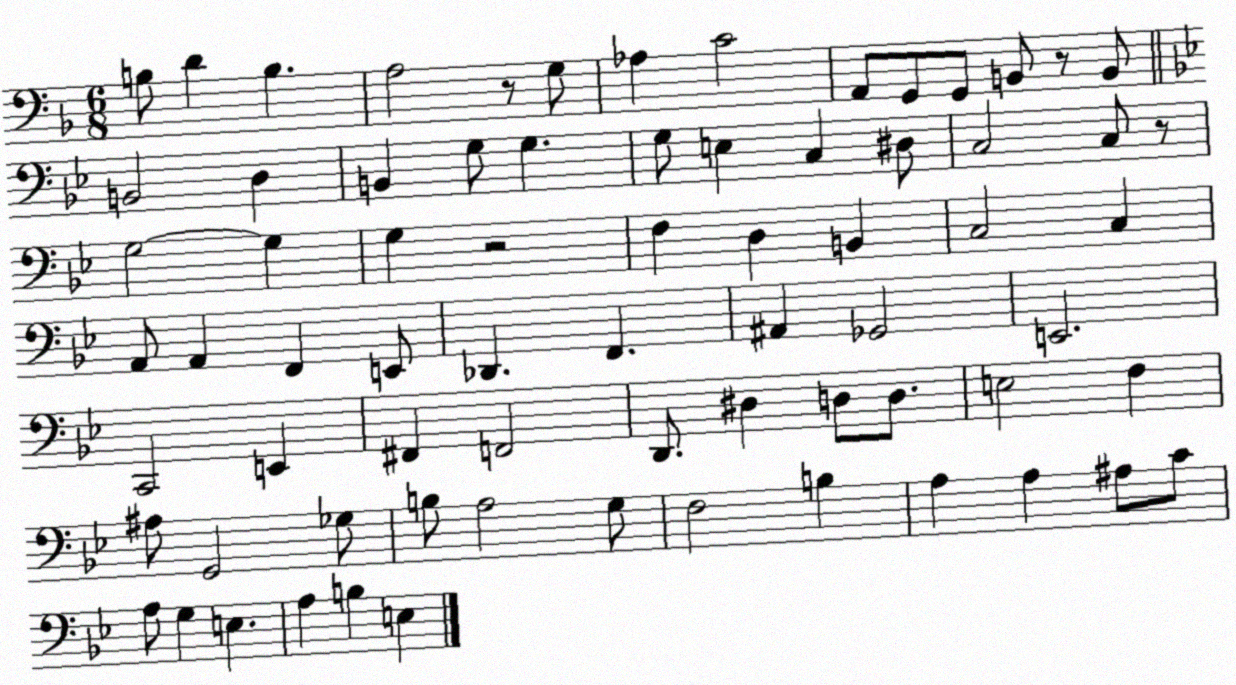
X:1
T:
M:6/8
L:1/8
K:F clef=bass
=B, D2 =B,3 | A,4 z G, | _A,2 C4 | A,, G,, G,, =B,, z =B,, ||
K:Gm clef=bass
=B,,4 D,2 | =B,,2 G, G,3 | G, =E,2 C,2 ^D, | C,4 C, z |
G,4- G,2 | G,2 z4 | F,2 D,2 =B,,2 | C,4 C,2 |
A,, A,,2 F,,2 =E,, | _D,,3 F,,3 | ^A,,2 _G,,4 | =E,,6 |
C,,4 =E,,2 | ^F,,2 =F,,4 | D,,3/2 ^D,2 =D, =D,3/2 | =E,4 F,2 |
^A, G,,4 _G, | =B, A,4 G, | F,4 =B,2 | A,2 A,2 ^A, C |
A, G,2 =E,3 | A,2 =B,2 =E,2 |]